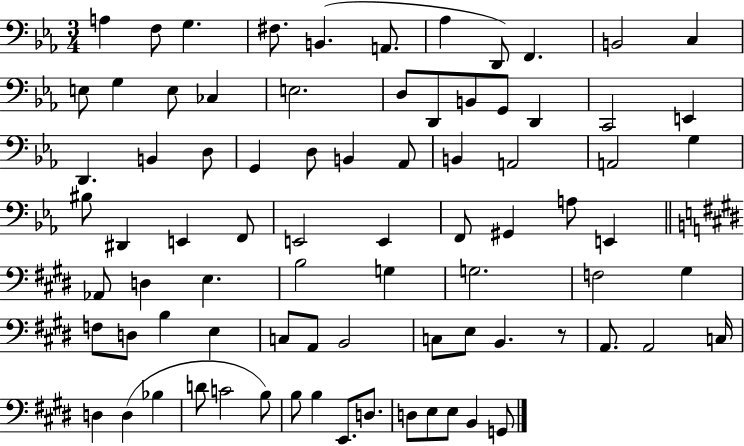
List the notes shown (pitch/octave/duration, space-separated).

A3/q F3/e G3/q. F#3/e. B2/q. A2/e. Ab3/q D2/e F2/q. B2/h C3/q E3/e G3/q E3/e Cb3/q E3/h. D3/e D2/e B2/e G2/e D2/q C2/h E2/q D2/q. B2/q D3/e G2/q D3/e B2/q Ab2/e B2/q A2/h A2/h G3/q B#3/e D#2/q E2/q F2/e E2/h E2/q F2/e G#2/q A3/e E2/q Ab2/e D3/q E3/q. B3/h G3/q G3/h. F3/h G#3/q F3/e D3/e B3/q E3/q C3/e A2/e B2/h C3/e E3/e B2/q. R/e A2/e. A2/h C3/s D3/q D3/q Bb3/q D4/e C4/h B3/e B3/e B3/q E2/e. D3/e. D3/e E3/e E3/e B2/q G2/e